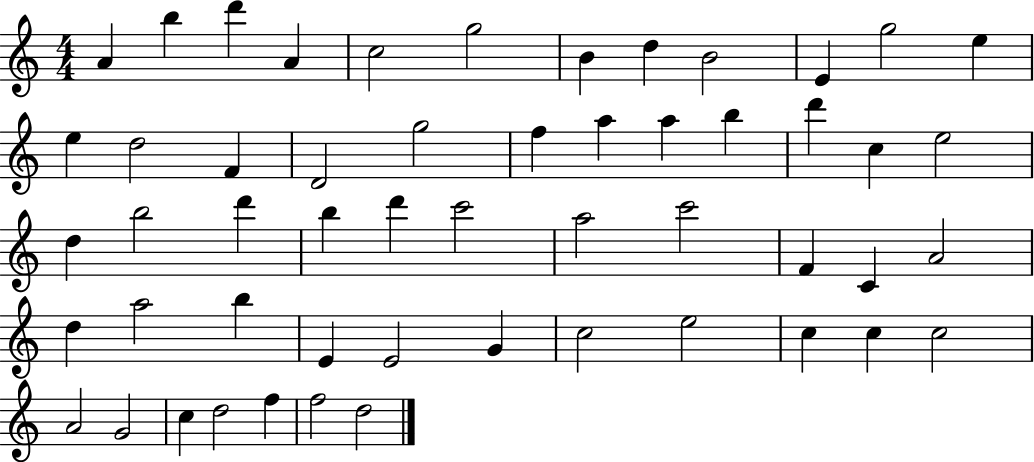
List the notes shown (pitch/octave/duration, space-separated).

A4/q B5/q D6/q A4/q C5/h G5/h B4/q D5/q B4/h E4/q G5/h E5/q E5/q D5/h F4/q D4/h G5/h F5/q A5/q A5/q B5/q D6/q C5/q E5/h D5/q B5/h D6/q B5/q D6/q C6/h A5/h C6/h F4/q C4/q A4/h D5/q A5/h B5/q E4/q E4/h G4/q C5/h E5/h C5/q C5/q C5/h A4/h G4/h C5/q D5/h F5/q F5/h D5/h